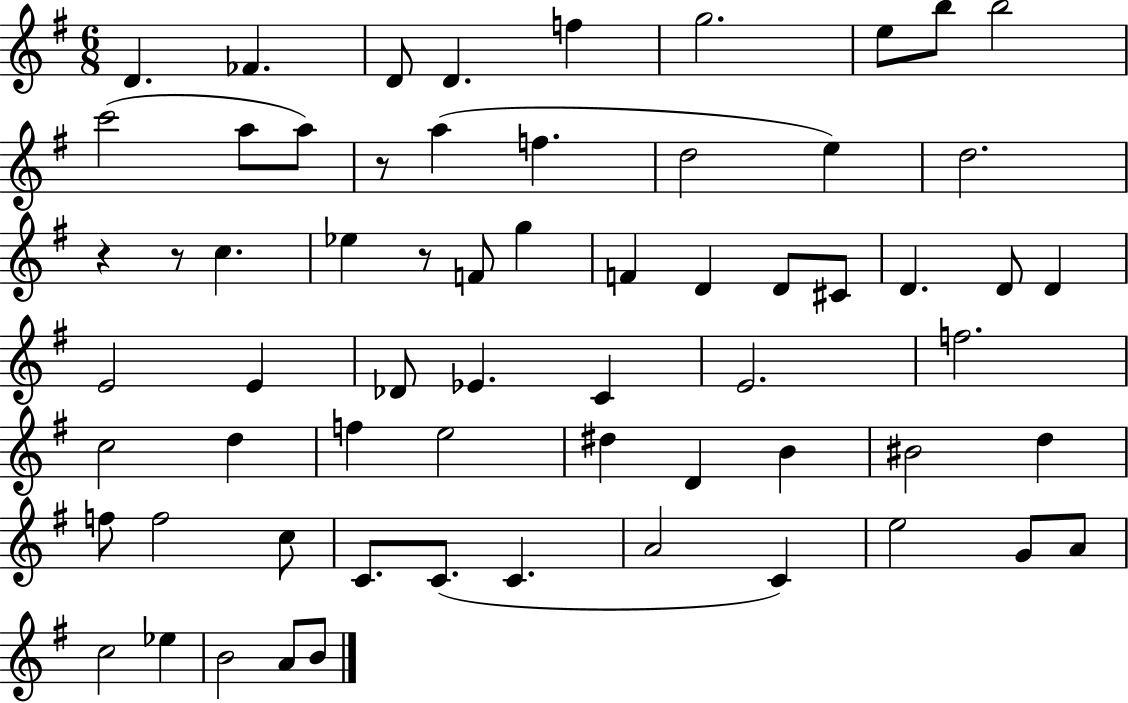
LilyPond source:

{
  \clef treble
  \numericTimeSignature
  \time 6/8
  \key g \major
  d'4. fes'4. | d'8 d'4. f''4 | g''2. | e''8 b''8 b''2 | \break c'''2( a''8 a''8) | r8 a''4( f''4. | d''2 e''4) | d''2. | \break r4 r8 c''4. | ees''4 r8 f'8 g''4 | f'4 d'4 d'8 cis'8 | d'4. d'8 d'4 | \break e'2 e'4 | des'8 ees'4. c'4 | e'2. | f''2. | \break c''2 d''4 | f''4 e''2 | dis''4 d'4 b'4 | bis'2 d''4 | \break f''8 f''2 c''8 | c'8. c'8.( c'4. | a'2 c'4) | e''2 g'8 a'8 | \break c''2 ees''4 | b'2 a'8 b'8 | \bar "|."
}